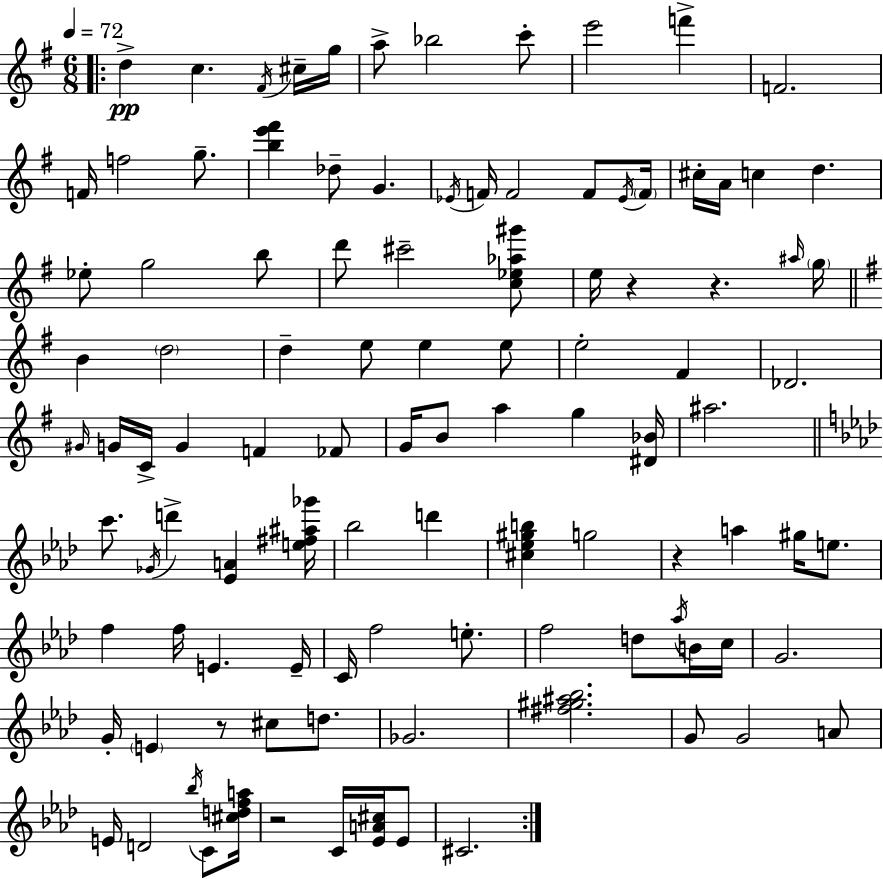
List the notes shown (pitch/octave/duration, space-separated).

D5/q C5/q. {F#4/s} C#5/s G5/s A5/e Bb5/h C6/e E6/h F6/q F4/h. F4/s F5/h G5/e. [B5,E6,F#6]/q Db5/e G4/q. {Eb4/s} F4/s F4/h F4/e {Eb4/s} F4/s C#5/s A4/s C5/q D5/q. Eb5/e G5/h B5/e D6/e C#6/h [C5,Eb5,Ab5,G#6]/e E5/s R/q R/q. {A#5/s} G5/s B4/q D5/h D5/q E5/e E5/q E5/e E5/h F#4/q Db4/h. {G#4/s} G4/s C4/s G4/q F4/q Fb4/e G4/s B4/e A5/q G5/q [D#4,Bb4]/s A#5/h. C6/e. {Gb4/s} D6/q [Eb4,A4]/q [E5,F#5,A#5,Gb6]/s Bb5/h D6/q [C#5,Eb5,G#5,B5]/q G5/h R/q A5/q G#5/s E5/e. F5/q F5/s E4/q. E4/s C4/s F5/h E5/e. F5/h D5/e {Ab5/s} B4/s C5/s G4/h. G4/s E4/q R/e C#5/e D5/e. Gb4/h. [F#5,G#5,A#5,Bb5]/h. G4/e G4/h A4/e E4/s D4/h {Bb5/s} C4/e [C#5,D5,F5,A5]/s R/h C4/s [Eb4,A4,C#5]/s Eb4/e C#4/h.